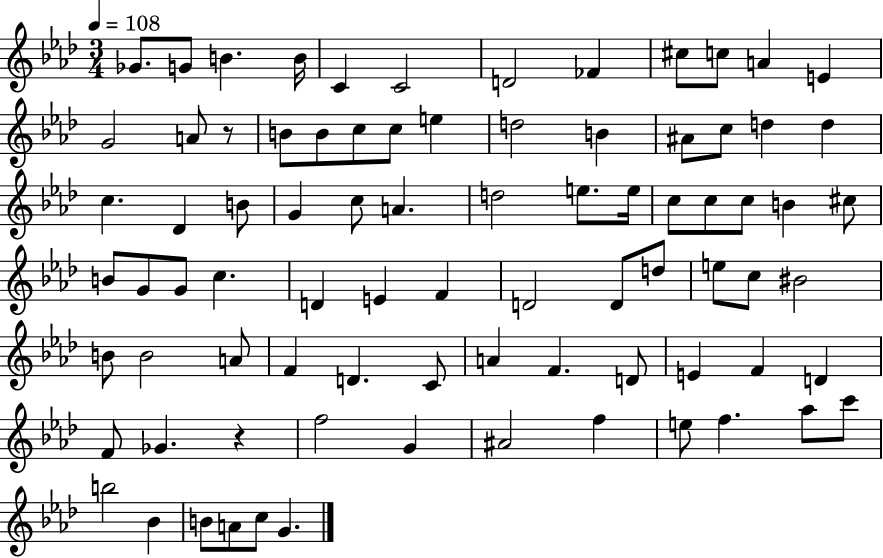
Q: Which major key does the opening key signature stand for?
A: Ab major